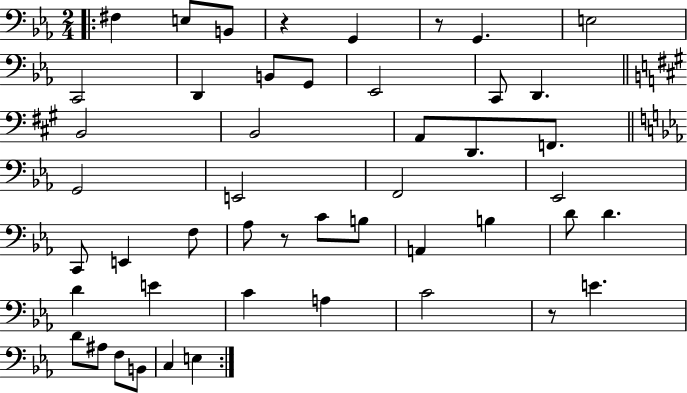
X:1
T:
M:2/4
L:1/8
K:Eb clef=bass
|: ^F,2 =E, =B,, | z2 G,,2 | z G,,3 | =E,4 |
C,,4 | D,,2 =B,, G,, | E,,4 | C,, D,,3 ||
K:A clef=bass
B,,4 | B,,4 | A,, D,,3/2 =F,,3/2 ||
K:Eb clef=bass
G,,4 | =E,,4 | F,,4 | E,,4 |
C,, =E,,2 F, | A, z C =B, | =A,,2 =B,2 | D D3 |
D2 =E2 | C2 =A,2 | C4 | z =E3 |
D ^A, F, =B,, | C,2 =E,2 :|